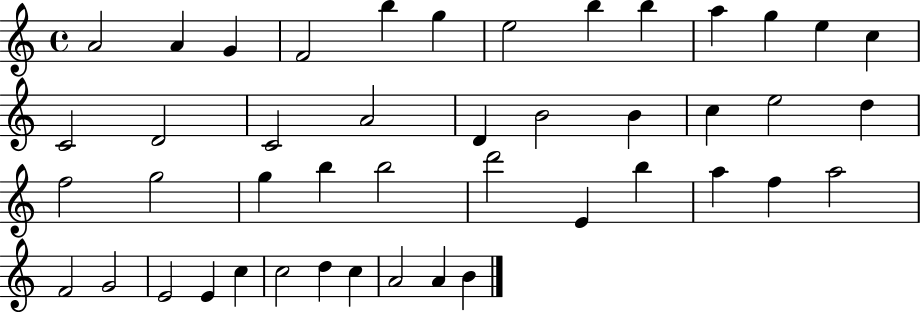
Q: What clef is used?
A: treble